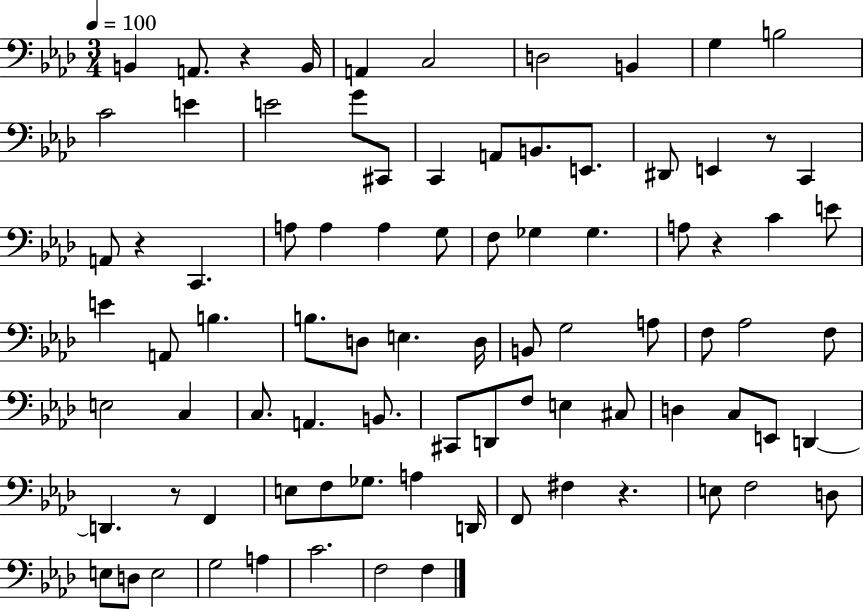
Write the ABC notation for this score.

X:1
T:
M:3/4
L:1/8
Q:1/4=100
K:Ab clef=bass
=B,,2 =A,,3/2 z2 =B,,/2 | =A,,2 C,4 | =D,4 =B,,2 | G,2 =B,4 |
C4 =E2 | =E4 G ^C,, | C,,2 =A,, =B,,3/2 =E,,3/2 | ^D,, =E,,2 z C,,2 |
=A,, z2 C,,3 | =A, =A,2 =A,2 G, | F, _G,2 _G,3 | =A, z2 C2 =E |
=E2 =A,, =B,3 | =B,3/2 =D, =E,3 =D,/2 | =B,, G,4 =A, | F, A,4 F, |
=E,4 C,2 | C,3/2 =A,,3 =B,,3/2 | ^C,, =D,, F, =E,2 ^C, | =D,2 C, =E,, =D,,2- |
=D,,3 z F,,2 | =E, F, _G,3/2 =A,2 =D,,/2 | F,, ^F,2 z3 | =E, F,4 =D, |
=E, =D, =E,4 | G,4 =A,2 | C6 | F,4 F,2 |]